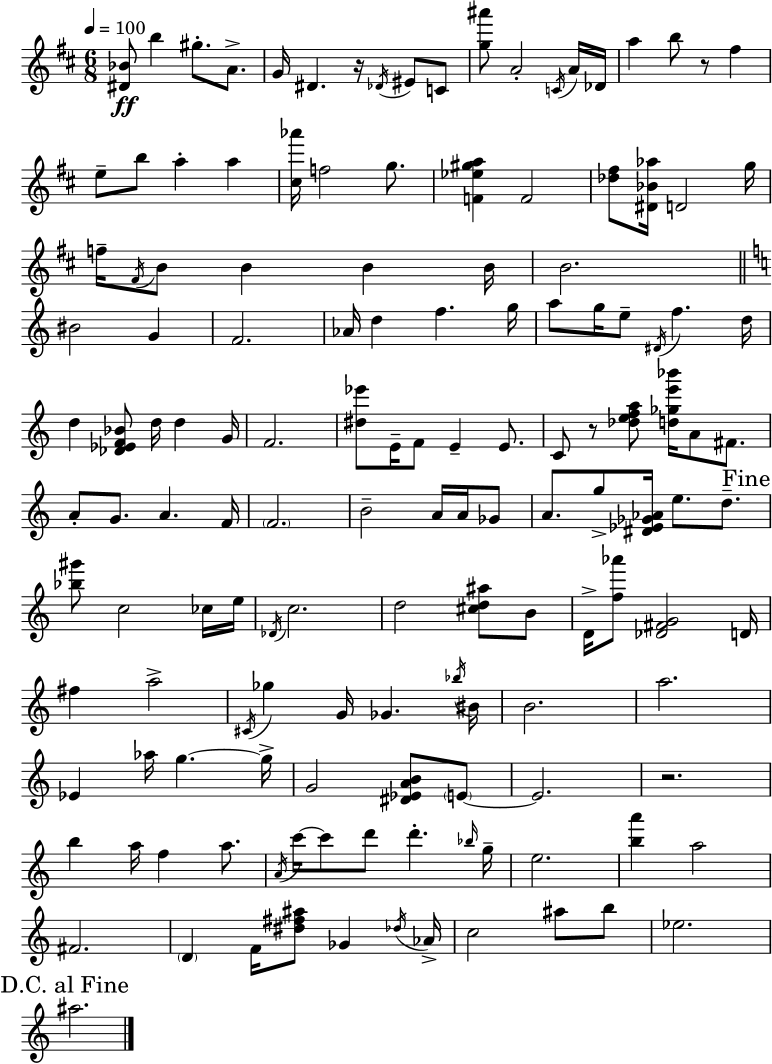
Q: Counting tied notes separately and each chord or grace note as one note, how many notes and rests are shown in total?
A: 141